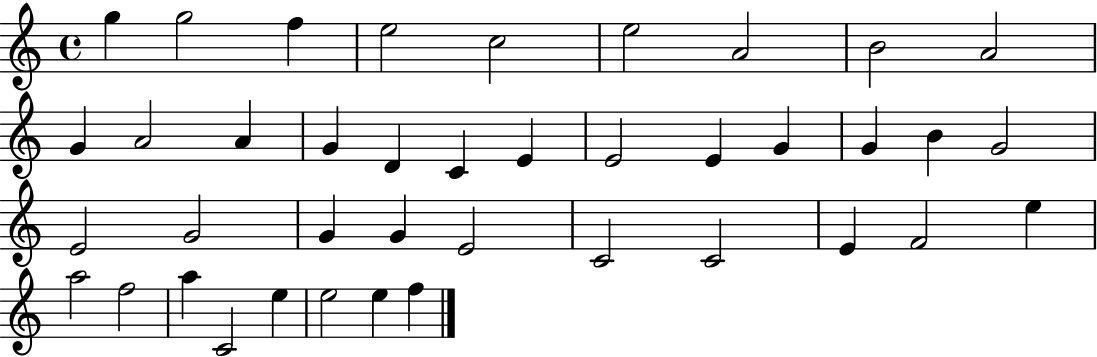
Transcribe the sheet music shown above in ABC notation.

X:1
T:
M:C
L:1/8
K:C
g2 g4 f2 | e4 c4 | e4 A4 | B4 A4 |
G2 A4 A2 | G2 D2 C2 E2 | E4 E2 G2 | G2 B2 G4 |
E4 G4 | G2 G2 E4 | C4 C4 | E2 F4 e2 |
a4 f4 | a2 C4 e2 | e4 e2 f2 |]